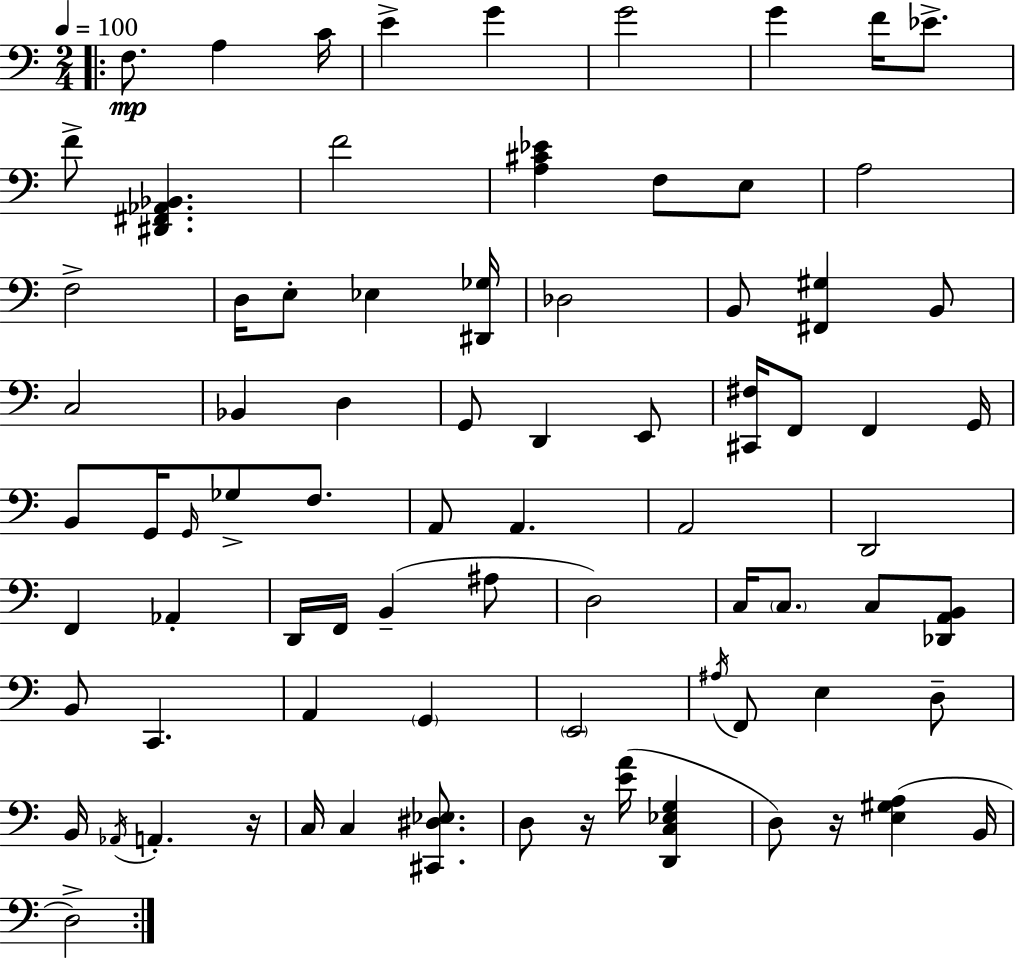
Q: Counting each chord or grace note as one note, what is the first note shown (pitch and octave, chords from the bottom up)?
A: F3